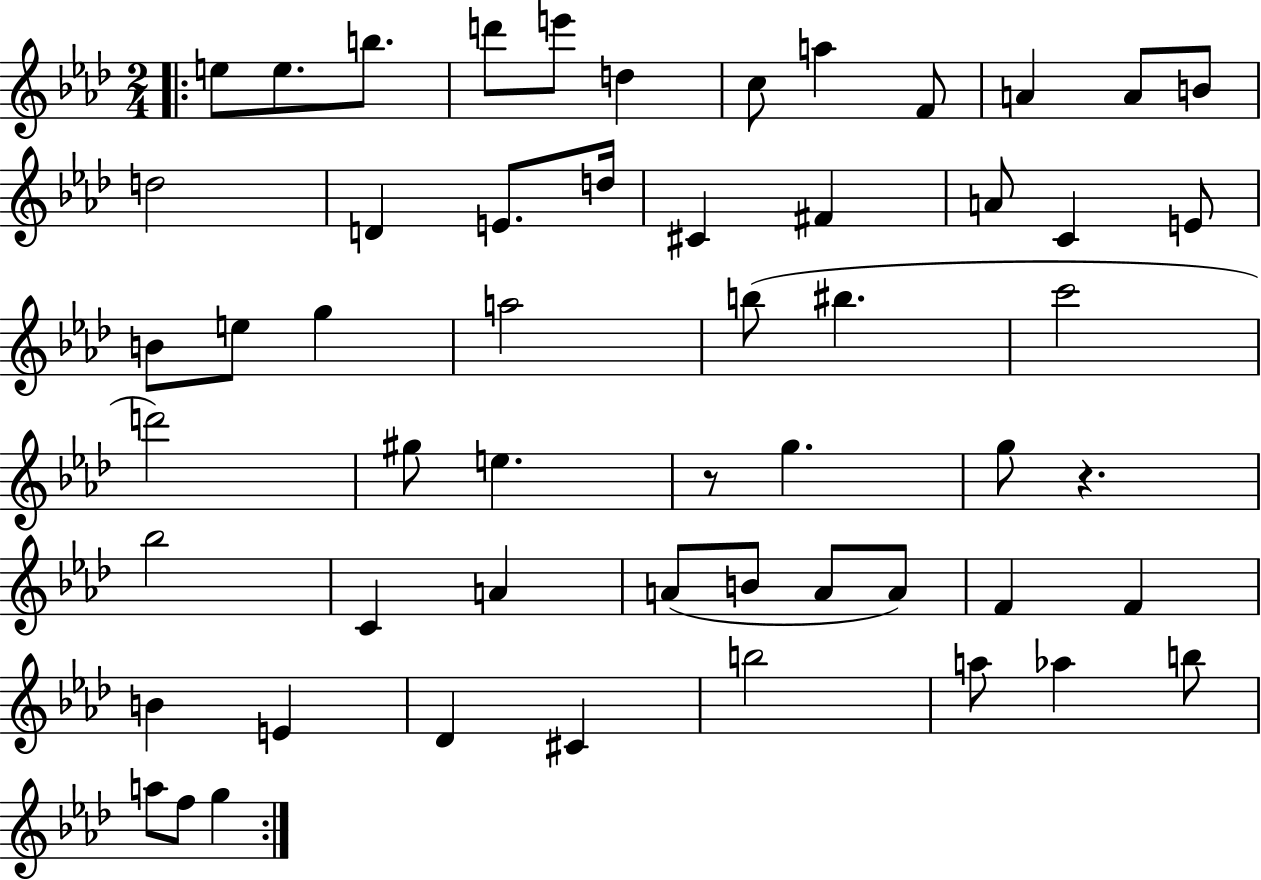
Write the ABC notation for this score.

X:1
T:
M:2/4
L:1/8
K:Ab
|: =e =e3/2 =b3/2 | =d' =e' =d2 | c =a2 F | =A2 =A =B |
=d4 | =D2 =E3/2 =d/2 | ^C2 ^F2 | =A C2 =E |
=B =e g2 | =a4 | (=b ^b3 | c'4 |
=d'4) | ^g =e3 | z g3 | g z3 |
b4 | C2 =A2 | (=A =B =A =A) | F2 F2 |
=B2 =E2 | D2 ^C2 | =b4 | =a _a2 =b |
=a f g2 :|